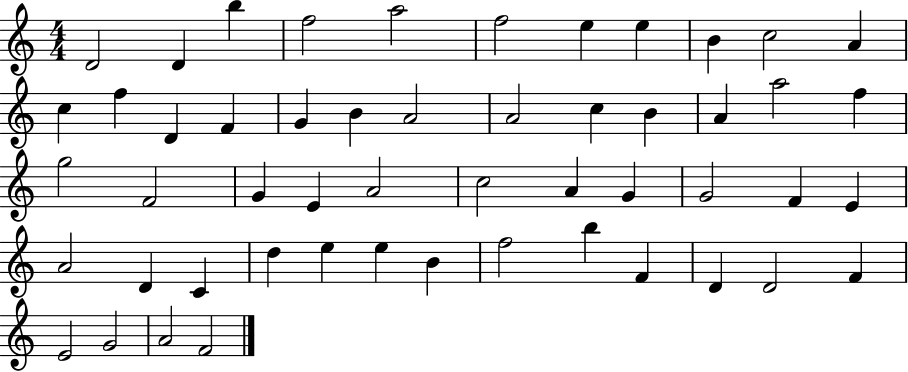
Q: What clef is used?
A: treble